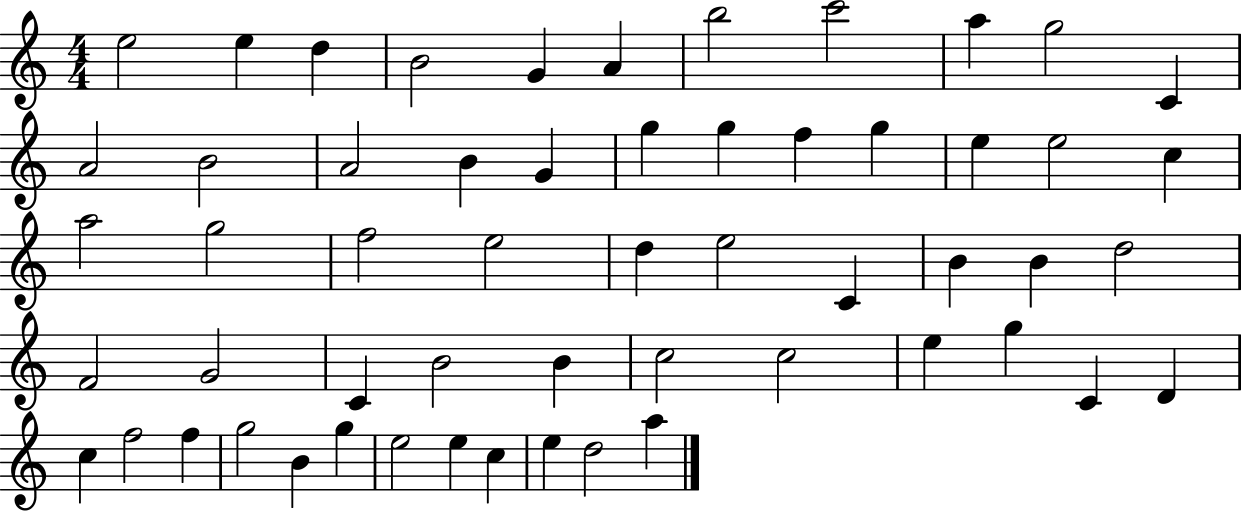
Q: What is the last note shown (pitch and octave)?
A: A5